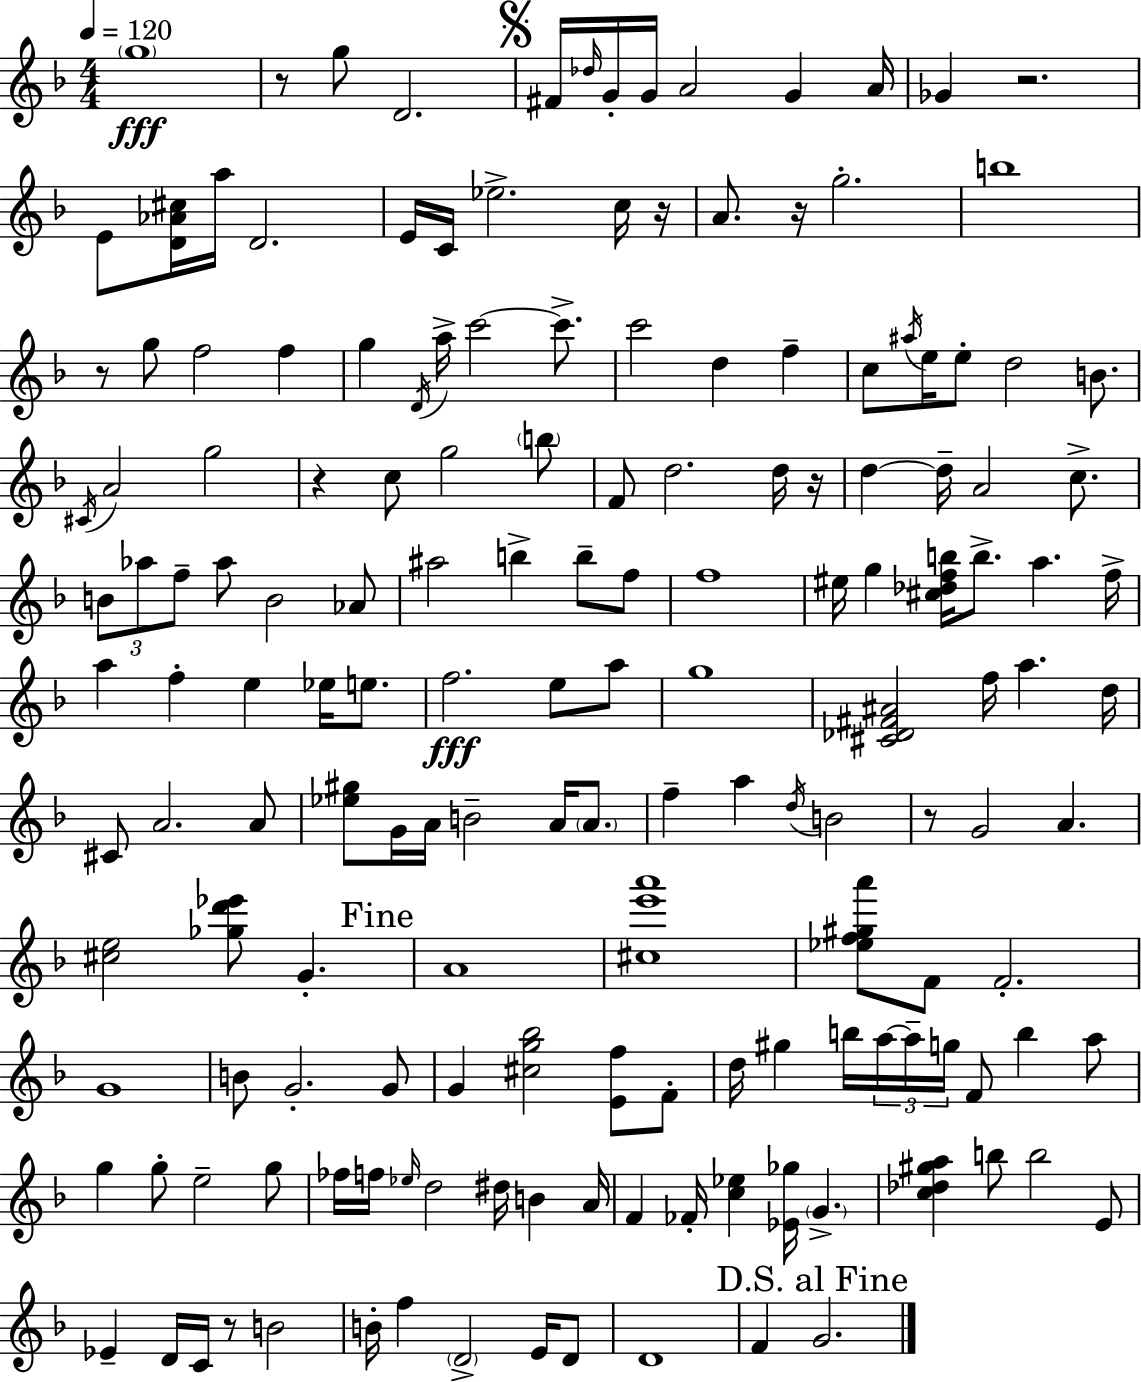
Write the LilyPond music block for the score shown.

{
  \clef treble
  \numericTimeSignature
  \time 4/4
  \key f \major
  \tempo 4 = 120
  \parenthesize g''1\fff | r8 g''8 d'2. | \mark \markup { \musicglyph "scripts.segno" } fis'16 \grace { des''16 } g'16-. g'16 a'2 g'4 a'16 | ges'4 r2. | \break e'8 <d' aes' cis''>16 a''16 d'2. | e'16 c'16 ees''2.-> c''16 r16 | a'8. r16 g''2.-. | b''1 | \break r8 g''8 f''2 f''4 | g''4 \acciaccatura { d'16 } a''16-> c'''2~ c'''8.-> | c'''2 d''4 f''4-- | c''8 \acciaccatura { ais''16 } e''16 e''8-. d''2 b'8. | \break \acciaccatura { cis'16 } a'2 g''2 | r4 c''8 g''2 \parenthesize b''8 | f'8 d''2. d''16 r16 | d''4~ d''16-- a'2 c''8.-> | \break \tuplet 3/2 { b'8 aes''8 f''8-- } aes''8 b'2 aes'8 | ais''2 b''4-> b''8-- f''8 | f''1 | eis''16 g''4 <cis'' des'' f'' b''>16 b''8.-> a''4. f''16-> | \break a''4 f''4-. e''4 ees''16 e''8. | f''2.\fff e''8 a''8 | g''1 | <cis' des' fis' ais'>2 f''16 a''4. d''16 | \break cis'8 a'2. a'8 | <ees'' gis''>8 g'16 a'16 b'2-- a'16 \parenthesize a'8. | f''4-- a''4 \acciaccatura { d''16 } b'2 | r8 g'2 a'4. | \break <cis'' e''>2 <ges'' d''' ees'''>8 g'4.-. | \once \override Score.RehearsalMark.break-visibility = #begin-of-line-invisible \once \override Score.RehearsalMark.self-alignment-X = #RIGHT \mark "Fine" a'1 | <cis'' e''' a'''>1 | <ees'' f'' gis'' a'''>8 f'8 f'2.-. | \break g'1 | b'8 g'2.-. g'8 | g'4 <cis'' g'' bes''>2 <e' f''>8 f'8-. | d''16 gis''4 b''16 \tuplet 3/2 { a''16~ a''16-- g''16 } f'8 b''4 a''8 | \break g''4 g''8-. e''2-- g''8 | fes''16 f''16 \grace { ees''16 } d''2 dis''16 b'4 a'16 | f'4 fes'16-. <c'' ees''>4 <ees' ges''>16 \parenthesize g'4.-> | <c'' des'' gis'' a''>4 b''8 b''2 e'8 | \break ees'4-- d'16 c'16 r8 b'2 | b'16-. f''4 \parenthesize d'2-> e'16 d'8 | d'1 | f'4 g'2. | \break \once \override Score.RehearsalMark.break-visibility = #begin-of-line-invisible \once \override Score.RehearsalMark.self-alignment-X = #RIGHT \mark "D.S. al Fine" \bar "|."
}